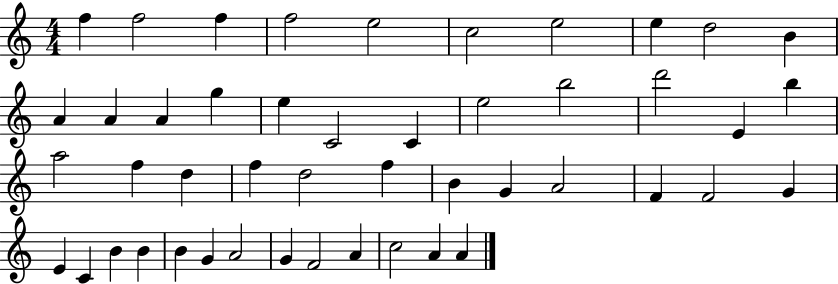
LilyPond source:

{
  \clef treble
  \numericTimeSignature
  \time 4/4
  \key c \major
  f''4 f''2 f''4 | f''2 e''2 | c''2 e''2 | e''4 d''2 b'4 | \break a'4 a'4 a'4 g''4 | e''4 c'2 c'4 | e''2 b''2 | d'''2 e'4 b''4 | \break a''2 f''4 d''4 | f''4 d''2 f''4 | b'4 g'4 a'2 | f'4 f'2 g'4 | \break e'4 c'4 b'4 b'4 | b'4 g'4 a'2 | g'4 f'2 a'4 | c''2 a'4 a'4 | \break \bar "|."
}